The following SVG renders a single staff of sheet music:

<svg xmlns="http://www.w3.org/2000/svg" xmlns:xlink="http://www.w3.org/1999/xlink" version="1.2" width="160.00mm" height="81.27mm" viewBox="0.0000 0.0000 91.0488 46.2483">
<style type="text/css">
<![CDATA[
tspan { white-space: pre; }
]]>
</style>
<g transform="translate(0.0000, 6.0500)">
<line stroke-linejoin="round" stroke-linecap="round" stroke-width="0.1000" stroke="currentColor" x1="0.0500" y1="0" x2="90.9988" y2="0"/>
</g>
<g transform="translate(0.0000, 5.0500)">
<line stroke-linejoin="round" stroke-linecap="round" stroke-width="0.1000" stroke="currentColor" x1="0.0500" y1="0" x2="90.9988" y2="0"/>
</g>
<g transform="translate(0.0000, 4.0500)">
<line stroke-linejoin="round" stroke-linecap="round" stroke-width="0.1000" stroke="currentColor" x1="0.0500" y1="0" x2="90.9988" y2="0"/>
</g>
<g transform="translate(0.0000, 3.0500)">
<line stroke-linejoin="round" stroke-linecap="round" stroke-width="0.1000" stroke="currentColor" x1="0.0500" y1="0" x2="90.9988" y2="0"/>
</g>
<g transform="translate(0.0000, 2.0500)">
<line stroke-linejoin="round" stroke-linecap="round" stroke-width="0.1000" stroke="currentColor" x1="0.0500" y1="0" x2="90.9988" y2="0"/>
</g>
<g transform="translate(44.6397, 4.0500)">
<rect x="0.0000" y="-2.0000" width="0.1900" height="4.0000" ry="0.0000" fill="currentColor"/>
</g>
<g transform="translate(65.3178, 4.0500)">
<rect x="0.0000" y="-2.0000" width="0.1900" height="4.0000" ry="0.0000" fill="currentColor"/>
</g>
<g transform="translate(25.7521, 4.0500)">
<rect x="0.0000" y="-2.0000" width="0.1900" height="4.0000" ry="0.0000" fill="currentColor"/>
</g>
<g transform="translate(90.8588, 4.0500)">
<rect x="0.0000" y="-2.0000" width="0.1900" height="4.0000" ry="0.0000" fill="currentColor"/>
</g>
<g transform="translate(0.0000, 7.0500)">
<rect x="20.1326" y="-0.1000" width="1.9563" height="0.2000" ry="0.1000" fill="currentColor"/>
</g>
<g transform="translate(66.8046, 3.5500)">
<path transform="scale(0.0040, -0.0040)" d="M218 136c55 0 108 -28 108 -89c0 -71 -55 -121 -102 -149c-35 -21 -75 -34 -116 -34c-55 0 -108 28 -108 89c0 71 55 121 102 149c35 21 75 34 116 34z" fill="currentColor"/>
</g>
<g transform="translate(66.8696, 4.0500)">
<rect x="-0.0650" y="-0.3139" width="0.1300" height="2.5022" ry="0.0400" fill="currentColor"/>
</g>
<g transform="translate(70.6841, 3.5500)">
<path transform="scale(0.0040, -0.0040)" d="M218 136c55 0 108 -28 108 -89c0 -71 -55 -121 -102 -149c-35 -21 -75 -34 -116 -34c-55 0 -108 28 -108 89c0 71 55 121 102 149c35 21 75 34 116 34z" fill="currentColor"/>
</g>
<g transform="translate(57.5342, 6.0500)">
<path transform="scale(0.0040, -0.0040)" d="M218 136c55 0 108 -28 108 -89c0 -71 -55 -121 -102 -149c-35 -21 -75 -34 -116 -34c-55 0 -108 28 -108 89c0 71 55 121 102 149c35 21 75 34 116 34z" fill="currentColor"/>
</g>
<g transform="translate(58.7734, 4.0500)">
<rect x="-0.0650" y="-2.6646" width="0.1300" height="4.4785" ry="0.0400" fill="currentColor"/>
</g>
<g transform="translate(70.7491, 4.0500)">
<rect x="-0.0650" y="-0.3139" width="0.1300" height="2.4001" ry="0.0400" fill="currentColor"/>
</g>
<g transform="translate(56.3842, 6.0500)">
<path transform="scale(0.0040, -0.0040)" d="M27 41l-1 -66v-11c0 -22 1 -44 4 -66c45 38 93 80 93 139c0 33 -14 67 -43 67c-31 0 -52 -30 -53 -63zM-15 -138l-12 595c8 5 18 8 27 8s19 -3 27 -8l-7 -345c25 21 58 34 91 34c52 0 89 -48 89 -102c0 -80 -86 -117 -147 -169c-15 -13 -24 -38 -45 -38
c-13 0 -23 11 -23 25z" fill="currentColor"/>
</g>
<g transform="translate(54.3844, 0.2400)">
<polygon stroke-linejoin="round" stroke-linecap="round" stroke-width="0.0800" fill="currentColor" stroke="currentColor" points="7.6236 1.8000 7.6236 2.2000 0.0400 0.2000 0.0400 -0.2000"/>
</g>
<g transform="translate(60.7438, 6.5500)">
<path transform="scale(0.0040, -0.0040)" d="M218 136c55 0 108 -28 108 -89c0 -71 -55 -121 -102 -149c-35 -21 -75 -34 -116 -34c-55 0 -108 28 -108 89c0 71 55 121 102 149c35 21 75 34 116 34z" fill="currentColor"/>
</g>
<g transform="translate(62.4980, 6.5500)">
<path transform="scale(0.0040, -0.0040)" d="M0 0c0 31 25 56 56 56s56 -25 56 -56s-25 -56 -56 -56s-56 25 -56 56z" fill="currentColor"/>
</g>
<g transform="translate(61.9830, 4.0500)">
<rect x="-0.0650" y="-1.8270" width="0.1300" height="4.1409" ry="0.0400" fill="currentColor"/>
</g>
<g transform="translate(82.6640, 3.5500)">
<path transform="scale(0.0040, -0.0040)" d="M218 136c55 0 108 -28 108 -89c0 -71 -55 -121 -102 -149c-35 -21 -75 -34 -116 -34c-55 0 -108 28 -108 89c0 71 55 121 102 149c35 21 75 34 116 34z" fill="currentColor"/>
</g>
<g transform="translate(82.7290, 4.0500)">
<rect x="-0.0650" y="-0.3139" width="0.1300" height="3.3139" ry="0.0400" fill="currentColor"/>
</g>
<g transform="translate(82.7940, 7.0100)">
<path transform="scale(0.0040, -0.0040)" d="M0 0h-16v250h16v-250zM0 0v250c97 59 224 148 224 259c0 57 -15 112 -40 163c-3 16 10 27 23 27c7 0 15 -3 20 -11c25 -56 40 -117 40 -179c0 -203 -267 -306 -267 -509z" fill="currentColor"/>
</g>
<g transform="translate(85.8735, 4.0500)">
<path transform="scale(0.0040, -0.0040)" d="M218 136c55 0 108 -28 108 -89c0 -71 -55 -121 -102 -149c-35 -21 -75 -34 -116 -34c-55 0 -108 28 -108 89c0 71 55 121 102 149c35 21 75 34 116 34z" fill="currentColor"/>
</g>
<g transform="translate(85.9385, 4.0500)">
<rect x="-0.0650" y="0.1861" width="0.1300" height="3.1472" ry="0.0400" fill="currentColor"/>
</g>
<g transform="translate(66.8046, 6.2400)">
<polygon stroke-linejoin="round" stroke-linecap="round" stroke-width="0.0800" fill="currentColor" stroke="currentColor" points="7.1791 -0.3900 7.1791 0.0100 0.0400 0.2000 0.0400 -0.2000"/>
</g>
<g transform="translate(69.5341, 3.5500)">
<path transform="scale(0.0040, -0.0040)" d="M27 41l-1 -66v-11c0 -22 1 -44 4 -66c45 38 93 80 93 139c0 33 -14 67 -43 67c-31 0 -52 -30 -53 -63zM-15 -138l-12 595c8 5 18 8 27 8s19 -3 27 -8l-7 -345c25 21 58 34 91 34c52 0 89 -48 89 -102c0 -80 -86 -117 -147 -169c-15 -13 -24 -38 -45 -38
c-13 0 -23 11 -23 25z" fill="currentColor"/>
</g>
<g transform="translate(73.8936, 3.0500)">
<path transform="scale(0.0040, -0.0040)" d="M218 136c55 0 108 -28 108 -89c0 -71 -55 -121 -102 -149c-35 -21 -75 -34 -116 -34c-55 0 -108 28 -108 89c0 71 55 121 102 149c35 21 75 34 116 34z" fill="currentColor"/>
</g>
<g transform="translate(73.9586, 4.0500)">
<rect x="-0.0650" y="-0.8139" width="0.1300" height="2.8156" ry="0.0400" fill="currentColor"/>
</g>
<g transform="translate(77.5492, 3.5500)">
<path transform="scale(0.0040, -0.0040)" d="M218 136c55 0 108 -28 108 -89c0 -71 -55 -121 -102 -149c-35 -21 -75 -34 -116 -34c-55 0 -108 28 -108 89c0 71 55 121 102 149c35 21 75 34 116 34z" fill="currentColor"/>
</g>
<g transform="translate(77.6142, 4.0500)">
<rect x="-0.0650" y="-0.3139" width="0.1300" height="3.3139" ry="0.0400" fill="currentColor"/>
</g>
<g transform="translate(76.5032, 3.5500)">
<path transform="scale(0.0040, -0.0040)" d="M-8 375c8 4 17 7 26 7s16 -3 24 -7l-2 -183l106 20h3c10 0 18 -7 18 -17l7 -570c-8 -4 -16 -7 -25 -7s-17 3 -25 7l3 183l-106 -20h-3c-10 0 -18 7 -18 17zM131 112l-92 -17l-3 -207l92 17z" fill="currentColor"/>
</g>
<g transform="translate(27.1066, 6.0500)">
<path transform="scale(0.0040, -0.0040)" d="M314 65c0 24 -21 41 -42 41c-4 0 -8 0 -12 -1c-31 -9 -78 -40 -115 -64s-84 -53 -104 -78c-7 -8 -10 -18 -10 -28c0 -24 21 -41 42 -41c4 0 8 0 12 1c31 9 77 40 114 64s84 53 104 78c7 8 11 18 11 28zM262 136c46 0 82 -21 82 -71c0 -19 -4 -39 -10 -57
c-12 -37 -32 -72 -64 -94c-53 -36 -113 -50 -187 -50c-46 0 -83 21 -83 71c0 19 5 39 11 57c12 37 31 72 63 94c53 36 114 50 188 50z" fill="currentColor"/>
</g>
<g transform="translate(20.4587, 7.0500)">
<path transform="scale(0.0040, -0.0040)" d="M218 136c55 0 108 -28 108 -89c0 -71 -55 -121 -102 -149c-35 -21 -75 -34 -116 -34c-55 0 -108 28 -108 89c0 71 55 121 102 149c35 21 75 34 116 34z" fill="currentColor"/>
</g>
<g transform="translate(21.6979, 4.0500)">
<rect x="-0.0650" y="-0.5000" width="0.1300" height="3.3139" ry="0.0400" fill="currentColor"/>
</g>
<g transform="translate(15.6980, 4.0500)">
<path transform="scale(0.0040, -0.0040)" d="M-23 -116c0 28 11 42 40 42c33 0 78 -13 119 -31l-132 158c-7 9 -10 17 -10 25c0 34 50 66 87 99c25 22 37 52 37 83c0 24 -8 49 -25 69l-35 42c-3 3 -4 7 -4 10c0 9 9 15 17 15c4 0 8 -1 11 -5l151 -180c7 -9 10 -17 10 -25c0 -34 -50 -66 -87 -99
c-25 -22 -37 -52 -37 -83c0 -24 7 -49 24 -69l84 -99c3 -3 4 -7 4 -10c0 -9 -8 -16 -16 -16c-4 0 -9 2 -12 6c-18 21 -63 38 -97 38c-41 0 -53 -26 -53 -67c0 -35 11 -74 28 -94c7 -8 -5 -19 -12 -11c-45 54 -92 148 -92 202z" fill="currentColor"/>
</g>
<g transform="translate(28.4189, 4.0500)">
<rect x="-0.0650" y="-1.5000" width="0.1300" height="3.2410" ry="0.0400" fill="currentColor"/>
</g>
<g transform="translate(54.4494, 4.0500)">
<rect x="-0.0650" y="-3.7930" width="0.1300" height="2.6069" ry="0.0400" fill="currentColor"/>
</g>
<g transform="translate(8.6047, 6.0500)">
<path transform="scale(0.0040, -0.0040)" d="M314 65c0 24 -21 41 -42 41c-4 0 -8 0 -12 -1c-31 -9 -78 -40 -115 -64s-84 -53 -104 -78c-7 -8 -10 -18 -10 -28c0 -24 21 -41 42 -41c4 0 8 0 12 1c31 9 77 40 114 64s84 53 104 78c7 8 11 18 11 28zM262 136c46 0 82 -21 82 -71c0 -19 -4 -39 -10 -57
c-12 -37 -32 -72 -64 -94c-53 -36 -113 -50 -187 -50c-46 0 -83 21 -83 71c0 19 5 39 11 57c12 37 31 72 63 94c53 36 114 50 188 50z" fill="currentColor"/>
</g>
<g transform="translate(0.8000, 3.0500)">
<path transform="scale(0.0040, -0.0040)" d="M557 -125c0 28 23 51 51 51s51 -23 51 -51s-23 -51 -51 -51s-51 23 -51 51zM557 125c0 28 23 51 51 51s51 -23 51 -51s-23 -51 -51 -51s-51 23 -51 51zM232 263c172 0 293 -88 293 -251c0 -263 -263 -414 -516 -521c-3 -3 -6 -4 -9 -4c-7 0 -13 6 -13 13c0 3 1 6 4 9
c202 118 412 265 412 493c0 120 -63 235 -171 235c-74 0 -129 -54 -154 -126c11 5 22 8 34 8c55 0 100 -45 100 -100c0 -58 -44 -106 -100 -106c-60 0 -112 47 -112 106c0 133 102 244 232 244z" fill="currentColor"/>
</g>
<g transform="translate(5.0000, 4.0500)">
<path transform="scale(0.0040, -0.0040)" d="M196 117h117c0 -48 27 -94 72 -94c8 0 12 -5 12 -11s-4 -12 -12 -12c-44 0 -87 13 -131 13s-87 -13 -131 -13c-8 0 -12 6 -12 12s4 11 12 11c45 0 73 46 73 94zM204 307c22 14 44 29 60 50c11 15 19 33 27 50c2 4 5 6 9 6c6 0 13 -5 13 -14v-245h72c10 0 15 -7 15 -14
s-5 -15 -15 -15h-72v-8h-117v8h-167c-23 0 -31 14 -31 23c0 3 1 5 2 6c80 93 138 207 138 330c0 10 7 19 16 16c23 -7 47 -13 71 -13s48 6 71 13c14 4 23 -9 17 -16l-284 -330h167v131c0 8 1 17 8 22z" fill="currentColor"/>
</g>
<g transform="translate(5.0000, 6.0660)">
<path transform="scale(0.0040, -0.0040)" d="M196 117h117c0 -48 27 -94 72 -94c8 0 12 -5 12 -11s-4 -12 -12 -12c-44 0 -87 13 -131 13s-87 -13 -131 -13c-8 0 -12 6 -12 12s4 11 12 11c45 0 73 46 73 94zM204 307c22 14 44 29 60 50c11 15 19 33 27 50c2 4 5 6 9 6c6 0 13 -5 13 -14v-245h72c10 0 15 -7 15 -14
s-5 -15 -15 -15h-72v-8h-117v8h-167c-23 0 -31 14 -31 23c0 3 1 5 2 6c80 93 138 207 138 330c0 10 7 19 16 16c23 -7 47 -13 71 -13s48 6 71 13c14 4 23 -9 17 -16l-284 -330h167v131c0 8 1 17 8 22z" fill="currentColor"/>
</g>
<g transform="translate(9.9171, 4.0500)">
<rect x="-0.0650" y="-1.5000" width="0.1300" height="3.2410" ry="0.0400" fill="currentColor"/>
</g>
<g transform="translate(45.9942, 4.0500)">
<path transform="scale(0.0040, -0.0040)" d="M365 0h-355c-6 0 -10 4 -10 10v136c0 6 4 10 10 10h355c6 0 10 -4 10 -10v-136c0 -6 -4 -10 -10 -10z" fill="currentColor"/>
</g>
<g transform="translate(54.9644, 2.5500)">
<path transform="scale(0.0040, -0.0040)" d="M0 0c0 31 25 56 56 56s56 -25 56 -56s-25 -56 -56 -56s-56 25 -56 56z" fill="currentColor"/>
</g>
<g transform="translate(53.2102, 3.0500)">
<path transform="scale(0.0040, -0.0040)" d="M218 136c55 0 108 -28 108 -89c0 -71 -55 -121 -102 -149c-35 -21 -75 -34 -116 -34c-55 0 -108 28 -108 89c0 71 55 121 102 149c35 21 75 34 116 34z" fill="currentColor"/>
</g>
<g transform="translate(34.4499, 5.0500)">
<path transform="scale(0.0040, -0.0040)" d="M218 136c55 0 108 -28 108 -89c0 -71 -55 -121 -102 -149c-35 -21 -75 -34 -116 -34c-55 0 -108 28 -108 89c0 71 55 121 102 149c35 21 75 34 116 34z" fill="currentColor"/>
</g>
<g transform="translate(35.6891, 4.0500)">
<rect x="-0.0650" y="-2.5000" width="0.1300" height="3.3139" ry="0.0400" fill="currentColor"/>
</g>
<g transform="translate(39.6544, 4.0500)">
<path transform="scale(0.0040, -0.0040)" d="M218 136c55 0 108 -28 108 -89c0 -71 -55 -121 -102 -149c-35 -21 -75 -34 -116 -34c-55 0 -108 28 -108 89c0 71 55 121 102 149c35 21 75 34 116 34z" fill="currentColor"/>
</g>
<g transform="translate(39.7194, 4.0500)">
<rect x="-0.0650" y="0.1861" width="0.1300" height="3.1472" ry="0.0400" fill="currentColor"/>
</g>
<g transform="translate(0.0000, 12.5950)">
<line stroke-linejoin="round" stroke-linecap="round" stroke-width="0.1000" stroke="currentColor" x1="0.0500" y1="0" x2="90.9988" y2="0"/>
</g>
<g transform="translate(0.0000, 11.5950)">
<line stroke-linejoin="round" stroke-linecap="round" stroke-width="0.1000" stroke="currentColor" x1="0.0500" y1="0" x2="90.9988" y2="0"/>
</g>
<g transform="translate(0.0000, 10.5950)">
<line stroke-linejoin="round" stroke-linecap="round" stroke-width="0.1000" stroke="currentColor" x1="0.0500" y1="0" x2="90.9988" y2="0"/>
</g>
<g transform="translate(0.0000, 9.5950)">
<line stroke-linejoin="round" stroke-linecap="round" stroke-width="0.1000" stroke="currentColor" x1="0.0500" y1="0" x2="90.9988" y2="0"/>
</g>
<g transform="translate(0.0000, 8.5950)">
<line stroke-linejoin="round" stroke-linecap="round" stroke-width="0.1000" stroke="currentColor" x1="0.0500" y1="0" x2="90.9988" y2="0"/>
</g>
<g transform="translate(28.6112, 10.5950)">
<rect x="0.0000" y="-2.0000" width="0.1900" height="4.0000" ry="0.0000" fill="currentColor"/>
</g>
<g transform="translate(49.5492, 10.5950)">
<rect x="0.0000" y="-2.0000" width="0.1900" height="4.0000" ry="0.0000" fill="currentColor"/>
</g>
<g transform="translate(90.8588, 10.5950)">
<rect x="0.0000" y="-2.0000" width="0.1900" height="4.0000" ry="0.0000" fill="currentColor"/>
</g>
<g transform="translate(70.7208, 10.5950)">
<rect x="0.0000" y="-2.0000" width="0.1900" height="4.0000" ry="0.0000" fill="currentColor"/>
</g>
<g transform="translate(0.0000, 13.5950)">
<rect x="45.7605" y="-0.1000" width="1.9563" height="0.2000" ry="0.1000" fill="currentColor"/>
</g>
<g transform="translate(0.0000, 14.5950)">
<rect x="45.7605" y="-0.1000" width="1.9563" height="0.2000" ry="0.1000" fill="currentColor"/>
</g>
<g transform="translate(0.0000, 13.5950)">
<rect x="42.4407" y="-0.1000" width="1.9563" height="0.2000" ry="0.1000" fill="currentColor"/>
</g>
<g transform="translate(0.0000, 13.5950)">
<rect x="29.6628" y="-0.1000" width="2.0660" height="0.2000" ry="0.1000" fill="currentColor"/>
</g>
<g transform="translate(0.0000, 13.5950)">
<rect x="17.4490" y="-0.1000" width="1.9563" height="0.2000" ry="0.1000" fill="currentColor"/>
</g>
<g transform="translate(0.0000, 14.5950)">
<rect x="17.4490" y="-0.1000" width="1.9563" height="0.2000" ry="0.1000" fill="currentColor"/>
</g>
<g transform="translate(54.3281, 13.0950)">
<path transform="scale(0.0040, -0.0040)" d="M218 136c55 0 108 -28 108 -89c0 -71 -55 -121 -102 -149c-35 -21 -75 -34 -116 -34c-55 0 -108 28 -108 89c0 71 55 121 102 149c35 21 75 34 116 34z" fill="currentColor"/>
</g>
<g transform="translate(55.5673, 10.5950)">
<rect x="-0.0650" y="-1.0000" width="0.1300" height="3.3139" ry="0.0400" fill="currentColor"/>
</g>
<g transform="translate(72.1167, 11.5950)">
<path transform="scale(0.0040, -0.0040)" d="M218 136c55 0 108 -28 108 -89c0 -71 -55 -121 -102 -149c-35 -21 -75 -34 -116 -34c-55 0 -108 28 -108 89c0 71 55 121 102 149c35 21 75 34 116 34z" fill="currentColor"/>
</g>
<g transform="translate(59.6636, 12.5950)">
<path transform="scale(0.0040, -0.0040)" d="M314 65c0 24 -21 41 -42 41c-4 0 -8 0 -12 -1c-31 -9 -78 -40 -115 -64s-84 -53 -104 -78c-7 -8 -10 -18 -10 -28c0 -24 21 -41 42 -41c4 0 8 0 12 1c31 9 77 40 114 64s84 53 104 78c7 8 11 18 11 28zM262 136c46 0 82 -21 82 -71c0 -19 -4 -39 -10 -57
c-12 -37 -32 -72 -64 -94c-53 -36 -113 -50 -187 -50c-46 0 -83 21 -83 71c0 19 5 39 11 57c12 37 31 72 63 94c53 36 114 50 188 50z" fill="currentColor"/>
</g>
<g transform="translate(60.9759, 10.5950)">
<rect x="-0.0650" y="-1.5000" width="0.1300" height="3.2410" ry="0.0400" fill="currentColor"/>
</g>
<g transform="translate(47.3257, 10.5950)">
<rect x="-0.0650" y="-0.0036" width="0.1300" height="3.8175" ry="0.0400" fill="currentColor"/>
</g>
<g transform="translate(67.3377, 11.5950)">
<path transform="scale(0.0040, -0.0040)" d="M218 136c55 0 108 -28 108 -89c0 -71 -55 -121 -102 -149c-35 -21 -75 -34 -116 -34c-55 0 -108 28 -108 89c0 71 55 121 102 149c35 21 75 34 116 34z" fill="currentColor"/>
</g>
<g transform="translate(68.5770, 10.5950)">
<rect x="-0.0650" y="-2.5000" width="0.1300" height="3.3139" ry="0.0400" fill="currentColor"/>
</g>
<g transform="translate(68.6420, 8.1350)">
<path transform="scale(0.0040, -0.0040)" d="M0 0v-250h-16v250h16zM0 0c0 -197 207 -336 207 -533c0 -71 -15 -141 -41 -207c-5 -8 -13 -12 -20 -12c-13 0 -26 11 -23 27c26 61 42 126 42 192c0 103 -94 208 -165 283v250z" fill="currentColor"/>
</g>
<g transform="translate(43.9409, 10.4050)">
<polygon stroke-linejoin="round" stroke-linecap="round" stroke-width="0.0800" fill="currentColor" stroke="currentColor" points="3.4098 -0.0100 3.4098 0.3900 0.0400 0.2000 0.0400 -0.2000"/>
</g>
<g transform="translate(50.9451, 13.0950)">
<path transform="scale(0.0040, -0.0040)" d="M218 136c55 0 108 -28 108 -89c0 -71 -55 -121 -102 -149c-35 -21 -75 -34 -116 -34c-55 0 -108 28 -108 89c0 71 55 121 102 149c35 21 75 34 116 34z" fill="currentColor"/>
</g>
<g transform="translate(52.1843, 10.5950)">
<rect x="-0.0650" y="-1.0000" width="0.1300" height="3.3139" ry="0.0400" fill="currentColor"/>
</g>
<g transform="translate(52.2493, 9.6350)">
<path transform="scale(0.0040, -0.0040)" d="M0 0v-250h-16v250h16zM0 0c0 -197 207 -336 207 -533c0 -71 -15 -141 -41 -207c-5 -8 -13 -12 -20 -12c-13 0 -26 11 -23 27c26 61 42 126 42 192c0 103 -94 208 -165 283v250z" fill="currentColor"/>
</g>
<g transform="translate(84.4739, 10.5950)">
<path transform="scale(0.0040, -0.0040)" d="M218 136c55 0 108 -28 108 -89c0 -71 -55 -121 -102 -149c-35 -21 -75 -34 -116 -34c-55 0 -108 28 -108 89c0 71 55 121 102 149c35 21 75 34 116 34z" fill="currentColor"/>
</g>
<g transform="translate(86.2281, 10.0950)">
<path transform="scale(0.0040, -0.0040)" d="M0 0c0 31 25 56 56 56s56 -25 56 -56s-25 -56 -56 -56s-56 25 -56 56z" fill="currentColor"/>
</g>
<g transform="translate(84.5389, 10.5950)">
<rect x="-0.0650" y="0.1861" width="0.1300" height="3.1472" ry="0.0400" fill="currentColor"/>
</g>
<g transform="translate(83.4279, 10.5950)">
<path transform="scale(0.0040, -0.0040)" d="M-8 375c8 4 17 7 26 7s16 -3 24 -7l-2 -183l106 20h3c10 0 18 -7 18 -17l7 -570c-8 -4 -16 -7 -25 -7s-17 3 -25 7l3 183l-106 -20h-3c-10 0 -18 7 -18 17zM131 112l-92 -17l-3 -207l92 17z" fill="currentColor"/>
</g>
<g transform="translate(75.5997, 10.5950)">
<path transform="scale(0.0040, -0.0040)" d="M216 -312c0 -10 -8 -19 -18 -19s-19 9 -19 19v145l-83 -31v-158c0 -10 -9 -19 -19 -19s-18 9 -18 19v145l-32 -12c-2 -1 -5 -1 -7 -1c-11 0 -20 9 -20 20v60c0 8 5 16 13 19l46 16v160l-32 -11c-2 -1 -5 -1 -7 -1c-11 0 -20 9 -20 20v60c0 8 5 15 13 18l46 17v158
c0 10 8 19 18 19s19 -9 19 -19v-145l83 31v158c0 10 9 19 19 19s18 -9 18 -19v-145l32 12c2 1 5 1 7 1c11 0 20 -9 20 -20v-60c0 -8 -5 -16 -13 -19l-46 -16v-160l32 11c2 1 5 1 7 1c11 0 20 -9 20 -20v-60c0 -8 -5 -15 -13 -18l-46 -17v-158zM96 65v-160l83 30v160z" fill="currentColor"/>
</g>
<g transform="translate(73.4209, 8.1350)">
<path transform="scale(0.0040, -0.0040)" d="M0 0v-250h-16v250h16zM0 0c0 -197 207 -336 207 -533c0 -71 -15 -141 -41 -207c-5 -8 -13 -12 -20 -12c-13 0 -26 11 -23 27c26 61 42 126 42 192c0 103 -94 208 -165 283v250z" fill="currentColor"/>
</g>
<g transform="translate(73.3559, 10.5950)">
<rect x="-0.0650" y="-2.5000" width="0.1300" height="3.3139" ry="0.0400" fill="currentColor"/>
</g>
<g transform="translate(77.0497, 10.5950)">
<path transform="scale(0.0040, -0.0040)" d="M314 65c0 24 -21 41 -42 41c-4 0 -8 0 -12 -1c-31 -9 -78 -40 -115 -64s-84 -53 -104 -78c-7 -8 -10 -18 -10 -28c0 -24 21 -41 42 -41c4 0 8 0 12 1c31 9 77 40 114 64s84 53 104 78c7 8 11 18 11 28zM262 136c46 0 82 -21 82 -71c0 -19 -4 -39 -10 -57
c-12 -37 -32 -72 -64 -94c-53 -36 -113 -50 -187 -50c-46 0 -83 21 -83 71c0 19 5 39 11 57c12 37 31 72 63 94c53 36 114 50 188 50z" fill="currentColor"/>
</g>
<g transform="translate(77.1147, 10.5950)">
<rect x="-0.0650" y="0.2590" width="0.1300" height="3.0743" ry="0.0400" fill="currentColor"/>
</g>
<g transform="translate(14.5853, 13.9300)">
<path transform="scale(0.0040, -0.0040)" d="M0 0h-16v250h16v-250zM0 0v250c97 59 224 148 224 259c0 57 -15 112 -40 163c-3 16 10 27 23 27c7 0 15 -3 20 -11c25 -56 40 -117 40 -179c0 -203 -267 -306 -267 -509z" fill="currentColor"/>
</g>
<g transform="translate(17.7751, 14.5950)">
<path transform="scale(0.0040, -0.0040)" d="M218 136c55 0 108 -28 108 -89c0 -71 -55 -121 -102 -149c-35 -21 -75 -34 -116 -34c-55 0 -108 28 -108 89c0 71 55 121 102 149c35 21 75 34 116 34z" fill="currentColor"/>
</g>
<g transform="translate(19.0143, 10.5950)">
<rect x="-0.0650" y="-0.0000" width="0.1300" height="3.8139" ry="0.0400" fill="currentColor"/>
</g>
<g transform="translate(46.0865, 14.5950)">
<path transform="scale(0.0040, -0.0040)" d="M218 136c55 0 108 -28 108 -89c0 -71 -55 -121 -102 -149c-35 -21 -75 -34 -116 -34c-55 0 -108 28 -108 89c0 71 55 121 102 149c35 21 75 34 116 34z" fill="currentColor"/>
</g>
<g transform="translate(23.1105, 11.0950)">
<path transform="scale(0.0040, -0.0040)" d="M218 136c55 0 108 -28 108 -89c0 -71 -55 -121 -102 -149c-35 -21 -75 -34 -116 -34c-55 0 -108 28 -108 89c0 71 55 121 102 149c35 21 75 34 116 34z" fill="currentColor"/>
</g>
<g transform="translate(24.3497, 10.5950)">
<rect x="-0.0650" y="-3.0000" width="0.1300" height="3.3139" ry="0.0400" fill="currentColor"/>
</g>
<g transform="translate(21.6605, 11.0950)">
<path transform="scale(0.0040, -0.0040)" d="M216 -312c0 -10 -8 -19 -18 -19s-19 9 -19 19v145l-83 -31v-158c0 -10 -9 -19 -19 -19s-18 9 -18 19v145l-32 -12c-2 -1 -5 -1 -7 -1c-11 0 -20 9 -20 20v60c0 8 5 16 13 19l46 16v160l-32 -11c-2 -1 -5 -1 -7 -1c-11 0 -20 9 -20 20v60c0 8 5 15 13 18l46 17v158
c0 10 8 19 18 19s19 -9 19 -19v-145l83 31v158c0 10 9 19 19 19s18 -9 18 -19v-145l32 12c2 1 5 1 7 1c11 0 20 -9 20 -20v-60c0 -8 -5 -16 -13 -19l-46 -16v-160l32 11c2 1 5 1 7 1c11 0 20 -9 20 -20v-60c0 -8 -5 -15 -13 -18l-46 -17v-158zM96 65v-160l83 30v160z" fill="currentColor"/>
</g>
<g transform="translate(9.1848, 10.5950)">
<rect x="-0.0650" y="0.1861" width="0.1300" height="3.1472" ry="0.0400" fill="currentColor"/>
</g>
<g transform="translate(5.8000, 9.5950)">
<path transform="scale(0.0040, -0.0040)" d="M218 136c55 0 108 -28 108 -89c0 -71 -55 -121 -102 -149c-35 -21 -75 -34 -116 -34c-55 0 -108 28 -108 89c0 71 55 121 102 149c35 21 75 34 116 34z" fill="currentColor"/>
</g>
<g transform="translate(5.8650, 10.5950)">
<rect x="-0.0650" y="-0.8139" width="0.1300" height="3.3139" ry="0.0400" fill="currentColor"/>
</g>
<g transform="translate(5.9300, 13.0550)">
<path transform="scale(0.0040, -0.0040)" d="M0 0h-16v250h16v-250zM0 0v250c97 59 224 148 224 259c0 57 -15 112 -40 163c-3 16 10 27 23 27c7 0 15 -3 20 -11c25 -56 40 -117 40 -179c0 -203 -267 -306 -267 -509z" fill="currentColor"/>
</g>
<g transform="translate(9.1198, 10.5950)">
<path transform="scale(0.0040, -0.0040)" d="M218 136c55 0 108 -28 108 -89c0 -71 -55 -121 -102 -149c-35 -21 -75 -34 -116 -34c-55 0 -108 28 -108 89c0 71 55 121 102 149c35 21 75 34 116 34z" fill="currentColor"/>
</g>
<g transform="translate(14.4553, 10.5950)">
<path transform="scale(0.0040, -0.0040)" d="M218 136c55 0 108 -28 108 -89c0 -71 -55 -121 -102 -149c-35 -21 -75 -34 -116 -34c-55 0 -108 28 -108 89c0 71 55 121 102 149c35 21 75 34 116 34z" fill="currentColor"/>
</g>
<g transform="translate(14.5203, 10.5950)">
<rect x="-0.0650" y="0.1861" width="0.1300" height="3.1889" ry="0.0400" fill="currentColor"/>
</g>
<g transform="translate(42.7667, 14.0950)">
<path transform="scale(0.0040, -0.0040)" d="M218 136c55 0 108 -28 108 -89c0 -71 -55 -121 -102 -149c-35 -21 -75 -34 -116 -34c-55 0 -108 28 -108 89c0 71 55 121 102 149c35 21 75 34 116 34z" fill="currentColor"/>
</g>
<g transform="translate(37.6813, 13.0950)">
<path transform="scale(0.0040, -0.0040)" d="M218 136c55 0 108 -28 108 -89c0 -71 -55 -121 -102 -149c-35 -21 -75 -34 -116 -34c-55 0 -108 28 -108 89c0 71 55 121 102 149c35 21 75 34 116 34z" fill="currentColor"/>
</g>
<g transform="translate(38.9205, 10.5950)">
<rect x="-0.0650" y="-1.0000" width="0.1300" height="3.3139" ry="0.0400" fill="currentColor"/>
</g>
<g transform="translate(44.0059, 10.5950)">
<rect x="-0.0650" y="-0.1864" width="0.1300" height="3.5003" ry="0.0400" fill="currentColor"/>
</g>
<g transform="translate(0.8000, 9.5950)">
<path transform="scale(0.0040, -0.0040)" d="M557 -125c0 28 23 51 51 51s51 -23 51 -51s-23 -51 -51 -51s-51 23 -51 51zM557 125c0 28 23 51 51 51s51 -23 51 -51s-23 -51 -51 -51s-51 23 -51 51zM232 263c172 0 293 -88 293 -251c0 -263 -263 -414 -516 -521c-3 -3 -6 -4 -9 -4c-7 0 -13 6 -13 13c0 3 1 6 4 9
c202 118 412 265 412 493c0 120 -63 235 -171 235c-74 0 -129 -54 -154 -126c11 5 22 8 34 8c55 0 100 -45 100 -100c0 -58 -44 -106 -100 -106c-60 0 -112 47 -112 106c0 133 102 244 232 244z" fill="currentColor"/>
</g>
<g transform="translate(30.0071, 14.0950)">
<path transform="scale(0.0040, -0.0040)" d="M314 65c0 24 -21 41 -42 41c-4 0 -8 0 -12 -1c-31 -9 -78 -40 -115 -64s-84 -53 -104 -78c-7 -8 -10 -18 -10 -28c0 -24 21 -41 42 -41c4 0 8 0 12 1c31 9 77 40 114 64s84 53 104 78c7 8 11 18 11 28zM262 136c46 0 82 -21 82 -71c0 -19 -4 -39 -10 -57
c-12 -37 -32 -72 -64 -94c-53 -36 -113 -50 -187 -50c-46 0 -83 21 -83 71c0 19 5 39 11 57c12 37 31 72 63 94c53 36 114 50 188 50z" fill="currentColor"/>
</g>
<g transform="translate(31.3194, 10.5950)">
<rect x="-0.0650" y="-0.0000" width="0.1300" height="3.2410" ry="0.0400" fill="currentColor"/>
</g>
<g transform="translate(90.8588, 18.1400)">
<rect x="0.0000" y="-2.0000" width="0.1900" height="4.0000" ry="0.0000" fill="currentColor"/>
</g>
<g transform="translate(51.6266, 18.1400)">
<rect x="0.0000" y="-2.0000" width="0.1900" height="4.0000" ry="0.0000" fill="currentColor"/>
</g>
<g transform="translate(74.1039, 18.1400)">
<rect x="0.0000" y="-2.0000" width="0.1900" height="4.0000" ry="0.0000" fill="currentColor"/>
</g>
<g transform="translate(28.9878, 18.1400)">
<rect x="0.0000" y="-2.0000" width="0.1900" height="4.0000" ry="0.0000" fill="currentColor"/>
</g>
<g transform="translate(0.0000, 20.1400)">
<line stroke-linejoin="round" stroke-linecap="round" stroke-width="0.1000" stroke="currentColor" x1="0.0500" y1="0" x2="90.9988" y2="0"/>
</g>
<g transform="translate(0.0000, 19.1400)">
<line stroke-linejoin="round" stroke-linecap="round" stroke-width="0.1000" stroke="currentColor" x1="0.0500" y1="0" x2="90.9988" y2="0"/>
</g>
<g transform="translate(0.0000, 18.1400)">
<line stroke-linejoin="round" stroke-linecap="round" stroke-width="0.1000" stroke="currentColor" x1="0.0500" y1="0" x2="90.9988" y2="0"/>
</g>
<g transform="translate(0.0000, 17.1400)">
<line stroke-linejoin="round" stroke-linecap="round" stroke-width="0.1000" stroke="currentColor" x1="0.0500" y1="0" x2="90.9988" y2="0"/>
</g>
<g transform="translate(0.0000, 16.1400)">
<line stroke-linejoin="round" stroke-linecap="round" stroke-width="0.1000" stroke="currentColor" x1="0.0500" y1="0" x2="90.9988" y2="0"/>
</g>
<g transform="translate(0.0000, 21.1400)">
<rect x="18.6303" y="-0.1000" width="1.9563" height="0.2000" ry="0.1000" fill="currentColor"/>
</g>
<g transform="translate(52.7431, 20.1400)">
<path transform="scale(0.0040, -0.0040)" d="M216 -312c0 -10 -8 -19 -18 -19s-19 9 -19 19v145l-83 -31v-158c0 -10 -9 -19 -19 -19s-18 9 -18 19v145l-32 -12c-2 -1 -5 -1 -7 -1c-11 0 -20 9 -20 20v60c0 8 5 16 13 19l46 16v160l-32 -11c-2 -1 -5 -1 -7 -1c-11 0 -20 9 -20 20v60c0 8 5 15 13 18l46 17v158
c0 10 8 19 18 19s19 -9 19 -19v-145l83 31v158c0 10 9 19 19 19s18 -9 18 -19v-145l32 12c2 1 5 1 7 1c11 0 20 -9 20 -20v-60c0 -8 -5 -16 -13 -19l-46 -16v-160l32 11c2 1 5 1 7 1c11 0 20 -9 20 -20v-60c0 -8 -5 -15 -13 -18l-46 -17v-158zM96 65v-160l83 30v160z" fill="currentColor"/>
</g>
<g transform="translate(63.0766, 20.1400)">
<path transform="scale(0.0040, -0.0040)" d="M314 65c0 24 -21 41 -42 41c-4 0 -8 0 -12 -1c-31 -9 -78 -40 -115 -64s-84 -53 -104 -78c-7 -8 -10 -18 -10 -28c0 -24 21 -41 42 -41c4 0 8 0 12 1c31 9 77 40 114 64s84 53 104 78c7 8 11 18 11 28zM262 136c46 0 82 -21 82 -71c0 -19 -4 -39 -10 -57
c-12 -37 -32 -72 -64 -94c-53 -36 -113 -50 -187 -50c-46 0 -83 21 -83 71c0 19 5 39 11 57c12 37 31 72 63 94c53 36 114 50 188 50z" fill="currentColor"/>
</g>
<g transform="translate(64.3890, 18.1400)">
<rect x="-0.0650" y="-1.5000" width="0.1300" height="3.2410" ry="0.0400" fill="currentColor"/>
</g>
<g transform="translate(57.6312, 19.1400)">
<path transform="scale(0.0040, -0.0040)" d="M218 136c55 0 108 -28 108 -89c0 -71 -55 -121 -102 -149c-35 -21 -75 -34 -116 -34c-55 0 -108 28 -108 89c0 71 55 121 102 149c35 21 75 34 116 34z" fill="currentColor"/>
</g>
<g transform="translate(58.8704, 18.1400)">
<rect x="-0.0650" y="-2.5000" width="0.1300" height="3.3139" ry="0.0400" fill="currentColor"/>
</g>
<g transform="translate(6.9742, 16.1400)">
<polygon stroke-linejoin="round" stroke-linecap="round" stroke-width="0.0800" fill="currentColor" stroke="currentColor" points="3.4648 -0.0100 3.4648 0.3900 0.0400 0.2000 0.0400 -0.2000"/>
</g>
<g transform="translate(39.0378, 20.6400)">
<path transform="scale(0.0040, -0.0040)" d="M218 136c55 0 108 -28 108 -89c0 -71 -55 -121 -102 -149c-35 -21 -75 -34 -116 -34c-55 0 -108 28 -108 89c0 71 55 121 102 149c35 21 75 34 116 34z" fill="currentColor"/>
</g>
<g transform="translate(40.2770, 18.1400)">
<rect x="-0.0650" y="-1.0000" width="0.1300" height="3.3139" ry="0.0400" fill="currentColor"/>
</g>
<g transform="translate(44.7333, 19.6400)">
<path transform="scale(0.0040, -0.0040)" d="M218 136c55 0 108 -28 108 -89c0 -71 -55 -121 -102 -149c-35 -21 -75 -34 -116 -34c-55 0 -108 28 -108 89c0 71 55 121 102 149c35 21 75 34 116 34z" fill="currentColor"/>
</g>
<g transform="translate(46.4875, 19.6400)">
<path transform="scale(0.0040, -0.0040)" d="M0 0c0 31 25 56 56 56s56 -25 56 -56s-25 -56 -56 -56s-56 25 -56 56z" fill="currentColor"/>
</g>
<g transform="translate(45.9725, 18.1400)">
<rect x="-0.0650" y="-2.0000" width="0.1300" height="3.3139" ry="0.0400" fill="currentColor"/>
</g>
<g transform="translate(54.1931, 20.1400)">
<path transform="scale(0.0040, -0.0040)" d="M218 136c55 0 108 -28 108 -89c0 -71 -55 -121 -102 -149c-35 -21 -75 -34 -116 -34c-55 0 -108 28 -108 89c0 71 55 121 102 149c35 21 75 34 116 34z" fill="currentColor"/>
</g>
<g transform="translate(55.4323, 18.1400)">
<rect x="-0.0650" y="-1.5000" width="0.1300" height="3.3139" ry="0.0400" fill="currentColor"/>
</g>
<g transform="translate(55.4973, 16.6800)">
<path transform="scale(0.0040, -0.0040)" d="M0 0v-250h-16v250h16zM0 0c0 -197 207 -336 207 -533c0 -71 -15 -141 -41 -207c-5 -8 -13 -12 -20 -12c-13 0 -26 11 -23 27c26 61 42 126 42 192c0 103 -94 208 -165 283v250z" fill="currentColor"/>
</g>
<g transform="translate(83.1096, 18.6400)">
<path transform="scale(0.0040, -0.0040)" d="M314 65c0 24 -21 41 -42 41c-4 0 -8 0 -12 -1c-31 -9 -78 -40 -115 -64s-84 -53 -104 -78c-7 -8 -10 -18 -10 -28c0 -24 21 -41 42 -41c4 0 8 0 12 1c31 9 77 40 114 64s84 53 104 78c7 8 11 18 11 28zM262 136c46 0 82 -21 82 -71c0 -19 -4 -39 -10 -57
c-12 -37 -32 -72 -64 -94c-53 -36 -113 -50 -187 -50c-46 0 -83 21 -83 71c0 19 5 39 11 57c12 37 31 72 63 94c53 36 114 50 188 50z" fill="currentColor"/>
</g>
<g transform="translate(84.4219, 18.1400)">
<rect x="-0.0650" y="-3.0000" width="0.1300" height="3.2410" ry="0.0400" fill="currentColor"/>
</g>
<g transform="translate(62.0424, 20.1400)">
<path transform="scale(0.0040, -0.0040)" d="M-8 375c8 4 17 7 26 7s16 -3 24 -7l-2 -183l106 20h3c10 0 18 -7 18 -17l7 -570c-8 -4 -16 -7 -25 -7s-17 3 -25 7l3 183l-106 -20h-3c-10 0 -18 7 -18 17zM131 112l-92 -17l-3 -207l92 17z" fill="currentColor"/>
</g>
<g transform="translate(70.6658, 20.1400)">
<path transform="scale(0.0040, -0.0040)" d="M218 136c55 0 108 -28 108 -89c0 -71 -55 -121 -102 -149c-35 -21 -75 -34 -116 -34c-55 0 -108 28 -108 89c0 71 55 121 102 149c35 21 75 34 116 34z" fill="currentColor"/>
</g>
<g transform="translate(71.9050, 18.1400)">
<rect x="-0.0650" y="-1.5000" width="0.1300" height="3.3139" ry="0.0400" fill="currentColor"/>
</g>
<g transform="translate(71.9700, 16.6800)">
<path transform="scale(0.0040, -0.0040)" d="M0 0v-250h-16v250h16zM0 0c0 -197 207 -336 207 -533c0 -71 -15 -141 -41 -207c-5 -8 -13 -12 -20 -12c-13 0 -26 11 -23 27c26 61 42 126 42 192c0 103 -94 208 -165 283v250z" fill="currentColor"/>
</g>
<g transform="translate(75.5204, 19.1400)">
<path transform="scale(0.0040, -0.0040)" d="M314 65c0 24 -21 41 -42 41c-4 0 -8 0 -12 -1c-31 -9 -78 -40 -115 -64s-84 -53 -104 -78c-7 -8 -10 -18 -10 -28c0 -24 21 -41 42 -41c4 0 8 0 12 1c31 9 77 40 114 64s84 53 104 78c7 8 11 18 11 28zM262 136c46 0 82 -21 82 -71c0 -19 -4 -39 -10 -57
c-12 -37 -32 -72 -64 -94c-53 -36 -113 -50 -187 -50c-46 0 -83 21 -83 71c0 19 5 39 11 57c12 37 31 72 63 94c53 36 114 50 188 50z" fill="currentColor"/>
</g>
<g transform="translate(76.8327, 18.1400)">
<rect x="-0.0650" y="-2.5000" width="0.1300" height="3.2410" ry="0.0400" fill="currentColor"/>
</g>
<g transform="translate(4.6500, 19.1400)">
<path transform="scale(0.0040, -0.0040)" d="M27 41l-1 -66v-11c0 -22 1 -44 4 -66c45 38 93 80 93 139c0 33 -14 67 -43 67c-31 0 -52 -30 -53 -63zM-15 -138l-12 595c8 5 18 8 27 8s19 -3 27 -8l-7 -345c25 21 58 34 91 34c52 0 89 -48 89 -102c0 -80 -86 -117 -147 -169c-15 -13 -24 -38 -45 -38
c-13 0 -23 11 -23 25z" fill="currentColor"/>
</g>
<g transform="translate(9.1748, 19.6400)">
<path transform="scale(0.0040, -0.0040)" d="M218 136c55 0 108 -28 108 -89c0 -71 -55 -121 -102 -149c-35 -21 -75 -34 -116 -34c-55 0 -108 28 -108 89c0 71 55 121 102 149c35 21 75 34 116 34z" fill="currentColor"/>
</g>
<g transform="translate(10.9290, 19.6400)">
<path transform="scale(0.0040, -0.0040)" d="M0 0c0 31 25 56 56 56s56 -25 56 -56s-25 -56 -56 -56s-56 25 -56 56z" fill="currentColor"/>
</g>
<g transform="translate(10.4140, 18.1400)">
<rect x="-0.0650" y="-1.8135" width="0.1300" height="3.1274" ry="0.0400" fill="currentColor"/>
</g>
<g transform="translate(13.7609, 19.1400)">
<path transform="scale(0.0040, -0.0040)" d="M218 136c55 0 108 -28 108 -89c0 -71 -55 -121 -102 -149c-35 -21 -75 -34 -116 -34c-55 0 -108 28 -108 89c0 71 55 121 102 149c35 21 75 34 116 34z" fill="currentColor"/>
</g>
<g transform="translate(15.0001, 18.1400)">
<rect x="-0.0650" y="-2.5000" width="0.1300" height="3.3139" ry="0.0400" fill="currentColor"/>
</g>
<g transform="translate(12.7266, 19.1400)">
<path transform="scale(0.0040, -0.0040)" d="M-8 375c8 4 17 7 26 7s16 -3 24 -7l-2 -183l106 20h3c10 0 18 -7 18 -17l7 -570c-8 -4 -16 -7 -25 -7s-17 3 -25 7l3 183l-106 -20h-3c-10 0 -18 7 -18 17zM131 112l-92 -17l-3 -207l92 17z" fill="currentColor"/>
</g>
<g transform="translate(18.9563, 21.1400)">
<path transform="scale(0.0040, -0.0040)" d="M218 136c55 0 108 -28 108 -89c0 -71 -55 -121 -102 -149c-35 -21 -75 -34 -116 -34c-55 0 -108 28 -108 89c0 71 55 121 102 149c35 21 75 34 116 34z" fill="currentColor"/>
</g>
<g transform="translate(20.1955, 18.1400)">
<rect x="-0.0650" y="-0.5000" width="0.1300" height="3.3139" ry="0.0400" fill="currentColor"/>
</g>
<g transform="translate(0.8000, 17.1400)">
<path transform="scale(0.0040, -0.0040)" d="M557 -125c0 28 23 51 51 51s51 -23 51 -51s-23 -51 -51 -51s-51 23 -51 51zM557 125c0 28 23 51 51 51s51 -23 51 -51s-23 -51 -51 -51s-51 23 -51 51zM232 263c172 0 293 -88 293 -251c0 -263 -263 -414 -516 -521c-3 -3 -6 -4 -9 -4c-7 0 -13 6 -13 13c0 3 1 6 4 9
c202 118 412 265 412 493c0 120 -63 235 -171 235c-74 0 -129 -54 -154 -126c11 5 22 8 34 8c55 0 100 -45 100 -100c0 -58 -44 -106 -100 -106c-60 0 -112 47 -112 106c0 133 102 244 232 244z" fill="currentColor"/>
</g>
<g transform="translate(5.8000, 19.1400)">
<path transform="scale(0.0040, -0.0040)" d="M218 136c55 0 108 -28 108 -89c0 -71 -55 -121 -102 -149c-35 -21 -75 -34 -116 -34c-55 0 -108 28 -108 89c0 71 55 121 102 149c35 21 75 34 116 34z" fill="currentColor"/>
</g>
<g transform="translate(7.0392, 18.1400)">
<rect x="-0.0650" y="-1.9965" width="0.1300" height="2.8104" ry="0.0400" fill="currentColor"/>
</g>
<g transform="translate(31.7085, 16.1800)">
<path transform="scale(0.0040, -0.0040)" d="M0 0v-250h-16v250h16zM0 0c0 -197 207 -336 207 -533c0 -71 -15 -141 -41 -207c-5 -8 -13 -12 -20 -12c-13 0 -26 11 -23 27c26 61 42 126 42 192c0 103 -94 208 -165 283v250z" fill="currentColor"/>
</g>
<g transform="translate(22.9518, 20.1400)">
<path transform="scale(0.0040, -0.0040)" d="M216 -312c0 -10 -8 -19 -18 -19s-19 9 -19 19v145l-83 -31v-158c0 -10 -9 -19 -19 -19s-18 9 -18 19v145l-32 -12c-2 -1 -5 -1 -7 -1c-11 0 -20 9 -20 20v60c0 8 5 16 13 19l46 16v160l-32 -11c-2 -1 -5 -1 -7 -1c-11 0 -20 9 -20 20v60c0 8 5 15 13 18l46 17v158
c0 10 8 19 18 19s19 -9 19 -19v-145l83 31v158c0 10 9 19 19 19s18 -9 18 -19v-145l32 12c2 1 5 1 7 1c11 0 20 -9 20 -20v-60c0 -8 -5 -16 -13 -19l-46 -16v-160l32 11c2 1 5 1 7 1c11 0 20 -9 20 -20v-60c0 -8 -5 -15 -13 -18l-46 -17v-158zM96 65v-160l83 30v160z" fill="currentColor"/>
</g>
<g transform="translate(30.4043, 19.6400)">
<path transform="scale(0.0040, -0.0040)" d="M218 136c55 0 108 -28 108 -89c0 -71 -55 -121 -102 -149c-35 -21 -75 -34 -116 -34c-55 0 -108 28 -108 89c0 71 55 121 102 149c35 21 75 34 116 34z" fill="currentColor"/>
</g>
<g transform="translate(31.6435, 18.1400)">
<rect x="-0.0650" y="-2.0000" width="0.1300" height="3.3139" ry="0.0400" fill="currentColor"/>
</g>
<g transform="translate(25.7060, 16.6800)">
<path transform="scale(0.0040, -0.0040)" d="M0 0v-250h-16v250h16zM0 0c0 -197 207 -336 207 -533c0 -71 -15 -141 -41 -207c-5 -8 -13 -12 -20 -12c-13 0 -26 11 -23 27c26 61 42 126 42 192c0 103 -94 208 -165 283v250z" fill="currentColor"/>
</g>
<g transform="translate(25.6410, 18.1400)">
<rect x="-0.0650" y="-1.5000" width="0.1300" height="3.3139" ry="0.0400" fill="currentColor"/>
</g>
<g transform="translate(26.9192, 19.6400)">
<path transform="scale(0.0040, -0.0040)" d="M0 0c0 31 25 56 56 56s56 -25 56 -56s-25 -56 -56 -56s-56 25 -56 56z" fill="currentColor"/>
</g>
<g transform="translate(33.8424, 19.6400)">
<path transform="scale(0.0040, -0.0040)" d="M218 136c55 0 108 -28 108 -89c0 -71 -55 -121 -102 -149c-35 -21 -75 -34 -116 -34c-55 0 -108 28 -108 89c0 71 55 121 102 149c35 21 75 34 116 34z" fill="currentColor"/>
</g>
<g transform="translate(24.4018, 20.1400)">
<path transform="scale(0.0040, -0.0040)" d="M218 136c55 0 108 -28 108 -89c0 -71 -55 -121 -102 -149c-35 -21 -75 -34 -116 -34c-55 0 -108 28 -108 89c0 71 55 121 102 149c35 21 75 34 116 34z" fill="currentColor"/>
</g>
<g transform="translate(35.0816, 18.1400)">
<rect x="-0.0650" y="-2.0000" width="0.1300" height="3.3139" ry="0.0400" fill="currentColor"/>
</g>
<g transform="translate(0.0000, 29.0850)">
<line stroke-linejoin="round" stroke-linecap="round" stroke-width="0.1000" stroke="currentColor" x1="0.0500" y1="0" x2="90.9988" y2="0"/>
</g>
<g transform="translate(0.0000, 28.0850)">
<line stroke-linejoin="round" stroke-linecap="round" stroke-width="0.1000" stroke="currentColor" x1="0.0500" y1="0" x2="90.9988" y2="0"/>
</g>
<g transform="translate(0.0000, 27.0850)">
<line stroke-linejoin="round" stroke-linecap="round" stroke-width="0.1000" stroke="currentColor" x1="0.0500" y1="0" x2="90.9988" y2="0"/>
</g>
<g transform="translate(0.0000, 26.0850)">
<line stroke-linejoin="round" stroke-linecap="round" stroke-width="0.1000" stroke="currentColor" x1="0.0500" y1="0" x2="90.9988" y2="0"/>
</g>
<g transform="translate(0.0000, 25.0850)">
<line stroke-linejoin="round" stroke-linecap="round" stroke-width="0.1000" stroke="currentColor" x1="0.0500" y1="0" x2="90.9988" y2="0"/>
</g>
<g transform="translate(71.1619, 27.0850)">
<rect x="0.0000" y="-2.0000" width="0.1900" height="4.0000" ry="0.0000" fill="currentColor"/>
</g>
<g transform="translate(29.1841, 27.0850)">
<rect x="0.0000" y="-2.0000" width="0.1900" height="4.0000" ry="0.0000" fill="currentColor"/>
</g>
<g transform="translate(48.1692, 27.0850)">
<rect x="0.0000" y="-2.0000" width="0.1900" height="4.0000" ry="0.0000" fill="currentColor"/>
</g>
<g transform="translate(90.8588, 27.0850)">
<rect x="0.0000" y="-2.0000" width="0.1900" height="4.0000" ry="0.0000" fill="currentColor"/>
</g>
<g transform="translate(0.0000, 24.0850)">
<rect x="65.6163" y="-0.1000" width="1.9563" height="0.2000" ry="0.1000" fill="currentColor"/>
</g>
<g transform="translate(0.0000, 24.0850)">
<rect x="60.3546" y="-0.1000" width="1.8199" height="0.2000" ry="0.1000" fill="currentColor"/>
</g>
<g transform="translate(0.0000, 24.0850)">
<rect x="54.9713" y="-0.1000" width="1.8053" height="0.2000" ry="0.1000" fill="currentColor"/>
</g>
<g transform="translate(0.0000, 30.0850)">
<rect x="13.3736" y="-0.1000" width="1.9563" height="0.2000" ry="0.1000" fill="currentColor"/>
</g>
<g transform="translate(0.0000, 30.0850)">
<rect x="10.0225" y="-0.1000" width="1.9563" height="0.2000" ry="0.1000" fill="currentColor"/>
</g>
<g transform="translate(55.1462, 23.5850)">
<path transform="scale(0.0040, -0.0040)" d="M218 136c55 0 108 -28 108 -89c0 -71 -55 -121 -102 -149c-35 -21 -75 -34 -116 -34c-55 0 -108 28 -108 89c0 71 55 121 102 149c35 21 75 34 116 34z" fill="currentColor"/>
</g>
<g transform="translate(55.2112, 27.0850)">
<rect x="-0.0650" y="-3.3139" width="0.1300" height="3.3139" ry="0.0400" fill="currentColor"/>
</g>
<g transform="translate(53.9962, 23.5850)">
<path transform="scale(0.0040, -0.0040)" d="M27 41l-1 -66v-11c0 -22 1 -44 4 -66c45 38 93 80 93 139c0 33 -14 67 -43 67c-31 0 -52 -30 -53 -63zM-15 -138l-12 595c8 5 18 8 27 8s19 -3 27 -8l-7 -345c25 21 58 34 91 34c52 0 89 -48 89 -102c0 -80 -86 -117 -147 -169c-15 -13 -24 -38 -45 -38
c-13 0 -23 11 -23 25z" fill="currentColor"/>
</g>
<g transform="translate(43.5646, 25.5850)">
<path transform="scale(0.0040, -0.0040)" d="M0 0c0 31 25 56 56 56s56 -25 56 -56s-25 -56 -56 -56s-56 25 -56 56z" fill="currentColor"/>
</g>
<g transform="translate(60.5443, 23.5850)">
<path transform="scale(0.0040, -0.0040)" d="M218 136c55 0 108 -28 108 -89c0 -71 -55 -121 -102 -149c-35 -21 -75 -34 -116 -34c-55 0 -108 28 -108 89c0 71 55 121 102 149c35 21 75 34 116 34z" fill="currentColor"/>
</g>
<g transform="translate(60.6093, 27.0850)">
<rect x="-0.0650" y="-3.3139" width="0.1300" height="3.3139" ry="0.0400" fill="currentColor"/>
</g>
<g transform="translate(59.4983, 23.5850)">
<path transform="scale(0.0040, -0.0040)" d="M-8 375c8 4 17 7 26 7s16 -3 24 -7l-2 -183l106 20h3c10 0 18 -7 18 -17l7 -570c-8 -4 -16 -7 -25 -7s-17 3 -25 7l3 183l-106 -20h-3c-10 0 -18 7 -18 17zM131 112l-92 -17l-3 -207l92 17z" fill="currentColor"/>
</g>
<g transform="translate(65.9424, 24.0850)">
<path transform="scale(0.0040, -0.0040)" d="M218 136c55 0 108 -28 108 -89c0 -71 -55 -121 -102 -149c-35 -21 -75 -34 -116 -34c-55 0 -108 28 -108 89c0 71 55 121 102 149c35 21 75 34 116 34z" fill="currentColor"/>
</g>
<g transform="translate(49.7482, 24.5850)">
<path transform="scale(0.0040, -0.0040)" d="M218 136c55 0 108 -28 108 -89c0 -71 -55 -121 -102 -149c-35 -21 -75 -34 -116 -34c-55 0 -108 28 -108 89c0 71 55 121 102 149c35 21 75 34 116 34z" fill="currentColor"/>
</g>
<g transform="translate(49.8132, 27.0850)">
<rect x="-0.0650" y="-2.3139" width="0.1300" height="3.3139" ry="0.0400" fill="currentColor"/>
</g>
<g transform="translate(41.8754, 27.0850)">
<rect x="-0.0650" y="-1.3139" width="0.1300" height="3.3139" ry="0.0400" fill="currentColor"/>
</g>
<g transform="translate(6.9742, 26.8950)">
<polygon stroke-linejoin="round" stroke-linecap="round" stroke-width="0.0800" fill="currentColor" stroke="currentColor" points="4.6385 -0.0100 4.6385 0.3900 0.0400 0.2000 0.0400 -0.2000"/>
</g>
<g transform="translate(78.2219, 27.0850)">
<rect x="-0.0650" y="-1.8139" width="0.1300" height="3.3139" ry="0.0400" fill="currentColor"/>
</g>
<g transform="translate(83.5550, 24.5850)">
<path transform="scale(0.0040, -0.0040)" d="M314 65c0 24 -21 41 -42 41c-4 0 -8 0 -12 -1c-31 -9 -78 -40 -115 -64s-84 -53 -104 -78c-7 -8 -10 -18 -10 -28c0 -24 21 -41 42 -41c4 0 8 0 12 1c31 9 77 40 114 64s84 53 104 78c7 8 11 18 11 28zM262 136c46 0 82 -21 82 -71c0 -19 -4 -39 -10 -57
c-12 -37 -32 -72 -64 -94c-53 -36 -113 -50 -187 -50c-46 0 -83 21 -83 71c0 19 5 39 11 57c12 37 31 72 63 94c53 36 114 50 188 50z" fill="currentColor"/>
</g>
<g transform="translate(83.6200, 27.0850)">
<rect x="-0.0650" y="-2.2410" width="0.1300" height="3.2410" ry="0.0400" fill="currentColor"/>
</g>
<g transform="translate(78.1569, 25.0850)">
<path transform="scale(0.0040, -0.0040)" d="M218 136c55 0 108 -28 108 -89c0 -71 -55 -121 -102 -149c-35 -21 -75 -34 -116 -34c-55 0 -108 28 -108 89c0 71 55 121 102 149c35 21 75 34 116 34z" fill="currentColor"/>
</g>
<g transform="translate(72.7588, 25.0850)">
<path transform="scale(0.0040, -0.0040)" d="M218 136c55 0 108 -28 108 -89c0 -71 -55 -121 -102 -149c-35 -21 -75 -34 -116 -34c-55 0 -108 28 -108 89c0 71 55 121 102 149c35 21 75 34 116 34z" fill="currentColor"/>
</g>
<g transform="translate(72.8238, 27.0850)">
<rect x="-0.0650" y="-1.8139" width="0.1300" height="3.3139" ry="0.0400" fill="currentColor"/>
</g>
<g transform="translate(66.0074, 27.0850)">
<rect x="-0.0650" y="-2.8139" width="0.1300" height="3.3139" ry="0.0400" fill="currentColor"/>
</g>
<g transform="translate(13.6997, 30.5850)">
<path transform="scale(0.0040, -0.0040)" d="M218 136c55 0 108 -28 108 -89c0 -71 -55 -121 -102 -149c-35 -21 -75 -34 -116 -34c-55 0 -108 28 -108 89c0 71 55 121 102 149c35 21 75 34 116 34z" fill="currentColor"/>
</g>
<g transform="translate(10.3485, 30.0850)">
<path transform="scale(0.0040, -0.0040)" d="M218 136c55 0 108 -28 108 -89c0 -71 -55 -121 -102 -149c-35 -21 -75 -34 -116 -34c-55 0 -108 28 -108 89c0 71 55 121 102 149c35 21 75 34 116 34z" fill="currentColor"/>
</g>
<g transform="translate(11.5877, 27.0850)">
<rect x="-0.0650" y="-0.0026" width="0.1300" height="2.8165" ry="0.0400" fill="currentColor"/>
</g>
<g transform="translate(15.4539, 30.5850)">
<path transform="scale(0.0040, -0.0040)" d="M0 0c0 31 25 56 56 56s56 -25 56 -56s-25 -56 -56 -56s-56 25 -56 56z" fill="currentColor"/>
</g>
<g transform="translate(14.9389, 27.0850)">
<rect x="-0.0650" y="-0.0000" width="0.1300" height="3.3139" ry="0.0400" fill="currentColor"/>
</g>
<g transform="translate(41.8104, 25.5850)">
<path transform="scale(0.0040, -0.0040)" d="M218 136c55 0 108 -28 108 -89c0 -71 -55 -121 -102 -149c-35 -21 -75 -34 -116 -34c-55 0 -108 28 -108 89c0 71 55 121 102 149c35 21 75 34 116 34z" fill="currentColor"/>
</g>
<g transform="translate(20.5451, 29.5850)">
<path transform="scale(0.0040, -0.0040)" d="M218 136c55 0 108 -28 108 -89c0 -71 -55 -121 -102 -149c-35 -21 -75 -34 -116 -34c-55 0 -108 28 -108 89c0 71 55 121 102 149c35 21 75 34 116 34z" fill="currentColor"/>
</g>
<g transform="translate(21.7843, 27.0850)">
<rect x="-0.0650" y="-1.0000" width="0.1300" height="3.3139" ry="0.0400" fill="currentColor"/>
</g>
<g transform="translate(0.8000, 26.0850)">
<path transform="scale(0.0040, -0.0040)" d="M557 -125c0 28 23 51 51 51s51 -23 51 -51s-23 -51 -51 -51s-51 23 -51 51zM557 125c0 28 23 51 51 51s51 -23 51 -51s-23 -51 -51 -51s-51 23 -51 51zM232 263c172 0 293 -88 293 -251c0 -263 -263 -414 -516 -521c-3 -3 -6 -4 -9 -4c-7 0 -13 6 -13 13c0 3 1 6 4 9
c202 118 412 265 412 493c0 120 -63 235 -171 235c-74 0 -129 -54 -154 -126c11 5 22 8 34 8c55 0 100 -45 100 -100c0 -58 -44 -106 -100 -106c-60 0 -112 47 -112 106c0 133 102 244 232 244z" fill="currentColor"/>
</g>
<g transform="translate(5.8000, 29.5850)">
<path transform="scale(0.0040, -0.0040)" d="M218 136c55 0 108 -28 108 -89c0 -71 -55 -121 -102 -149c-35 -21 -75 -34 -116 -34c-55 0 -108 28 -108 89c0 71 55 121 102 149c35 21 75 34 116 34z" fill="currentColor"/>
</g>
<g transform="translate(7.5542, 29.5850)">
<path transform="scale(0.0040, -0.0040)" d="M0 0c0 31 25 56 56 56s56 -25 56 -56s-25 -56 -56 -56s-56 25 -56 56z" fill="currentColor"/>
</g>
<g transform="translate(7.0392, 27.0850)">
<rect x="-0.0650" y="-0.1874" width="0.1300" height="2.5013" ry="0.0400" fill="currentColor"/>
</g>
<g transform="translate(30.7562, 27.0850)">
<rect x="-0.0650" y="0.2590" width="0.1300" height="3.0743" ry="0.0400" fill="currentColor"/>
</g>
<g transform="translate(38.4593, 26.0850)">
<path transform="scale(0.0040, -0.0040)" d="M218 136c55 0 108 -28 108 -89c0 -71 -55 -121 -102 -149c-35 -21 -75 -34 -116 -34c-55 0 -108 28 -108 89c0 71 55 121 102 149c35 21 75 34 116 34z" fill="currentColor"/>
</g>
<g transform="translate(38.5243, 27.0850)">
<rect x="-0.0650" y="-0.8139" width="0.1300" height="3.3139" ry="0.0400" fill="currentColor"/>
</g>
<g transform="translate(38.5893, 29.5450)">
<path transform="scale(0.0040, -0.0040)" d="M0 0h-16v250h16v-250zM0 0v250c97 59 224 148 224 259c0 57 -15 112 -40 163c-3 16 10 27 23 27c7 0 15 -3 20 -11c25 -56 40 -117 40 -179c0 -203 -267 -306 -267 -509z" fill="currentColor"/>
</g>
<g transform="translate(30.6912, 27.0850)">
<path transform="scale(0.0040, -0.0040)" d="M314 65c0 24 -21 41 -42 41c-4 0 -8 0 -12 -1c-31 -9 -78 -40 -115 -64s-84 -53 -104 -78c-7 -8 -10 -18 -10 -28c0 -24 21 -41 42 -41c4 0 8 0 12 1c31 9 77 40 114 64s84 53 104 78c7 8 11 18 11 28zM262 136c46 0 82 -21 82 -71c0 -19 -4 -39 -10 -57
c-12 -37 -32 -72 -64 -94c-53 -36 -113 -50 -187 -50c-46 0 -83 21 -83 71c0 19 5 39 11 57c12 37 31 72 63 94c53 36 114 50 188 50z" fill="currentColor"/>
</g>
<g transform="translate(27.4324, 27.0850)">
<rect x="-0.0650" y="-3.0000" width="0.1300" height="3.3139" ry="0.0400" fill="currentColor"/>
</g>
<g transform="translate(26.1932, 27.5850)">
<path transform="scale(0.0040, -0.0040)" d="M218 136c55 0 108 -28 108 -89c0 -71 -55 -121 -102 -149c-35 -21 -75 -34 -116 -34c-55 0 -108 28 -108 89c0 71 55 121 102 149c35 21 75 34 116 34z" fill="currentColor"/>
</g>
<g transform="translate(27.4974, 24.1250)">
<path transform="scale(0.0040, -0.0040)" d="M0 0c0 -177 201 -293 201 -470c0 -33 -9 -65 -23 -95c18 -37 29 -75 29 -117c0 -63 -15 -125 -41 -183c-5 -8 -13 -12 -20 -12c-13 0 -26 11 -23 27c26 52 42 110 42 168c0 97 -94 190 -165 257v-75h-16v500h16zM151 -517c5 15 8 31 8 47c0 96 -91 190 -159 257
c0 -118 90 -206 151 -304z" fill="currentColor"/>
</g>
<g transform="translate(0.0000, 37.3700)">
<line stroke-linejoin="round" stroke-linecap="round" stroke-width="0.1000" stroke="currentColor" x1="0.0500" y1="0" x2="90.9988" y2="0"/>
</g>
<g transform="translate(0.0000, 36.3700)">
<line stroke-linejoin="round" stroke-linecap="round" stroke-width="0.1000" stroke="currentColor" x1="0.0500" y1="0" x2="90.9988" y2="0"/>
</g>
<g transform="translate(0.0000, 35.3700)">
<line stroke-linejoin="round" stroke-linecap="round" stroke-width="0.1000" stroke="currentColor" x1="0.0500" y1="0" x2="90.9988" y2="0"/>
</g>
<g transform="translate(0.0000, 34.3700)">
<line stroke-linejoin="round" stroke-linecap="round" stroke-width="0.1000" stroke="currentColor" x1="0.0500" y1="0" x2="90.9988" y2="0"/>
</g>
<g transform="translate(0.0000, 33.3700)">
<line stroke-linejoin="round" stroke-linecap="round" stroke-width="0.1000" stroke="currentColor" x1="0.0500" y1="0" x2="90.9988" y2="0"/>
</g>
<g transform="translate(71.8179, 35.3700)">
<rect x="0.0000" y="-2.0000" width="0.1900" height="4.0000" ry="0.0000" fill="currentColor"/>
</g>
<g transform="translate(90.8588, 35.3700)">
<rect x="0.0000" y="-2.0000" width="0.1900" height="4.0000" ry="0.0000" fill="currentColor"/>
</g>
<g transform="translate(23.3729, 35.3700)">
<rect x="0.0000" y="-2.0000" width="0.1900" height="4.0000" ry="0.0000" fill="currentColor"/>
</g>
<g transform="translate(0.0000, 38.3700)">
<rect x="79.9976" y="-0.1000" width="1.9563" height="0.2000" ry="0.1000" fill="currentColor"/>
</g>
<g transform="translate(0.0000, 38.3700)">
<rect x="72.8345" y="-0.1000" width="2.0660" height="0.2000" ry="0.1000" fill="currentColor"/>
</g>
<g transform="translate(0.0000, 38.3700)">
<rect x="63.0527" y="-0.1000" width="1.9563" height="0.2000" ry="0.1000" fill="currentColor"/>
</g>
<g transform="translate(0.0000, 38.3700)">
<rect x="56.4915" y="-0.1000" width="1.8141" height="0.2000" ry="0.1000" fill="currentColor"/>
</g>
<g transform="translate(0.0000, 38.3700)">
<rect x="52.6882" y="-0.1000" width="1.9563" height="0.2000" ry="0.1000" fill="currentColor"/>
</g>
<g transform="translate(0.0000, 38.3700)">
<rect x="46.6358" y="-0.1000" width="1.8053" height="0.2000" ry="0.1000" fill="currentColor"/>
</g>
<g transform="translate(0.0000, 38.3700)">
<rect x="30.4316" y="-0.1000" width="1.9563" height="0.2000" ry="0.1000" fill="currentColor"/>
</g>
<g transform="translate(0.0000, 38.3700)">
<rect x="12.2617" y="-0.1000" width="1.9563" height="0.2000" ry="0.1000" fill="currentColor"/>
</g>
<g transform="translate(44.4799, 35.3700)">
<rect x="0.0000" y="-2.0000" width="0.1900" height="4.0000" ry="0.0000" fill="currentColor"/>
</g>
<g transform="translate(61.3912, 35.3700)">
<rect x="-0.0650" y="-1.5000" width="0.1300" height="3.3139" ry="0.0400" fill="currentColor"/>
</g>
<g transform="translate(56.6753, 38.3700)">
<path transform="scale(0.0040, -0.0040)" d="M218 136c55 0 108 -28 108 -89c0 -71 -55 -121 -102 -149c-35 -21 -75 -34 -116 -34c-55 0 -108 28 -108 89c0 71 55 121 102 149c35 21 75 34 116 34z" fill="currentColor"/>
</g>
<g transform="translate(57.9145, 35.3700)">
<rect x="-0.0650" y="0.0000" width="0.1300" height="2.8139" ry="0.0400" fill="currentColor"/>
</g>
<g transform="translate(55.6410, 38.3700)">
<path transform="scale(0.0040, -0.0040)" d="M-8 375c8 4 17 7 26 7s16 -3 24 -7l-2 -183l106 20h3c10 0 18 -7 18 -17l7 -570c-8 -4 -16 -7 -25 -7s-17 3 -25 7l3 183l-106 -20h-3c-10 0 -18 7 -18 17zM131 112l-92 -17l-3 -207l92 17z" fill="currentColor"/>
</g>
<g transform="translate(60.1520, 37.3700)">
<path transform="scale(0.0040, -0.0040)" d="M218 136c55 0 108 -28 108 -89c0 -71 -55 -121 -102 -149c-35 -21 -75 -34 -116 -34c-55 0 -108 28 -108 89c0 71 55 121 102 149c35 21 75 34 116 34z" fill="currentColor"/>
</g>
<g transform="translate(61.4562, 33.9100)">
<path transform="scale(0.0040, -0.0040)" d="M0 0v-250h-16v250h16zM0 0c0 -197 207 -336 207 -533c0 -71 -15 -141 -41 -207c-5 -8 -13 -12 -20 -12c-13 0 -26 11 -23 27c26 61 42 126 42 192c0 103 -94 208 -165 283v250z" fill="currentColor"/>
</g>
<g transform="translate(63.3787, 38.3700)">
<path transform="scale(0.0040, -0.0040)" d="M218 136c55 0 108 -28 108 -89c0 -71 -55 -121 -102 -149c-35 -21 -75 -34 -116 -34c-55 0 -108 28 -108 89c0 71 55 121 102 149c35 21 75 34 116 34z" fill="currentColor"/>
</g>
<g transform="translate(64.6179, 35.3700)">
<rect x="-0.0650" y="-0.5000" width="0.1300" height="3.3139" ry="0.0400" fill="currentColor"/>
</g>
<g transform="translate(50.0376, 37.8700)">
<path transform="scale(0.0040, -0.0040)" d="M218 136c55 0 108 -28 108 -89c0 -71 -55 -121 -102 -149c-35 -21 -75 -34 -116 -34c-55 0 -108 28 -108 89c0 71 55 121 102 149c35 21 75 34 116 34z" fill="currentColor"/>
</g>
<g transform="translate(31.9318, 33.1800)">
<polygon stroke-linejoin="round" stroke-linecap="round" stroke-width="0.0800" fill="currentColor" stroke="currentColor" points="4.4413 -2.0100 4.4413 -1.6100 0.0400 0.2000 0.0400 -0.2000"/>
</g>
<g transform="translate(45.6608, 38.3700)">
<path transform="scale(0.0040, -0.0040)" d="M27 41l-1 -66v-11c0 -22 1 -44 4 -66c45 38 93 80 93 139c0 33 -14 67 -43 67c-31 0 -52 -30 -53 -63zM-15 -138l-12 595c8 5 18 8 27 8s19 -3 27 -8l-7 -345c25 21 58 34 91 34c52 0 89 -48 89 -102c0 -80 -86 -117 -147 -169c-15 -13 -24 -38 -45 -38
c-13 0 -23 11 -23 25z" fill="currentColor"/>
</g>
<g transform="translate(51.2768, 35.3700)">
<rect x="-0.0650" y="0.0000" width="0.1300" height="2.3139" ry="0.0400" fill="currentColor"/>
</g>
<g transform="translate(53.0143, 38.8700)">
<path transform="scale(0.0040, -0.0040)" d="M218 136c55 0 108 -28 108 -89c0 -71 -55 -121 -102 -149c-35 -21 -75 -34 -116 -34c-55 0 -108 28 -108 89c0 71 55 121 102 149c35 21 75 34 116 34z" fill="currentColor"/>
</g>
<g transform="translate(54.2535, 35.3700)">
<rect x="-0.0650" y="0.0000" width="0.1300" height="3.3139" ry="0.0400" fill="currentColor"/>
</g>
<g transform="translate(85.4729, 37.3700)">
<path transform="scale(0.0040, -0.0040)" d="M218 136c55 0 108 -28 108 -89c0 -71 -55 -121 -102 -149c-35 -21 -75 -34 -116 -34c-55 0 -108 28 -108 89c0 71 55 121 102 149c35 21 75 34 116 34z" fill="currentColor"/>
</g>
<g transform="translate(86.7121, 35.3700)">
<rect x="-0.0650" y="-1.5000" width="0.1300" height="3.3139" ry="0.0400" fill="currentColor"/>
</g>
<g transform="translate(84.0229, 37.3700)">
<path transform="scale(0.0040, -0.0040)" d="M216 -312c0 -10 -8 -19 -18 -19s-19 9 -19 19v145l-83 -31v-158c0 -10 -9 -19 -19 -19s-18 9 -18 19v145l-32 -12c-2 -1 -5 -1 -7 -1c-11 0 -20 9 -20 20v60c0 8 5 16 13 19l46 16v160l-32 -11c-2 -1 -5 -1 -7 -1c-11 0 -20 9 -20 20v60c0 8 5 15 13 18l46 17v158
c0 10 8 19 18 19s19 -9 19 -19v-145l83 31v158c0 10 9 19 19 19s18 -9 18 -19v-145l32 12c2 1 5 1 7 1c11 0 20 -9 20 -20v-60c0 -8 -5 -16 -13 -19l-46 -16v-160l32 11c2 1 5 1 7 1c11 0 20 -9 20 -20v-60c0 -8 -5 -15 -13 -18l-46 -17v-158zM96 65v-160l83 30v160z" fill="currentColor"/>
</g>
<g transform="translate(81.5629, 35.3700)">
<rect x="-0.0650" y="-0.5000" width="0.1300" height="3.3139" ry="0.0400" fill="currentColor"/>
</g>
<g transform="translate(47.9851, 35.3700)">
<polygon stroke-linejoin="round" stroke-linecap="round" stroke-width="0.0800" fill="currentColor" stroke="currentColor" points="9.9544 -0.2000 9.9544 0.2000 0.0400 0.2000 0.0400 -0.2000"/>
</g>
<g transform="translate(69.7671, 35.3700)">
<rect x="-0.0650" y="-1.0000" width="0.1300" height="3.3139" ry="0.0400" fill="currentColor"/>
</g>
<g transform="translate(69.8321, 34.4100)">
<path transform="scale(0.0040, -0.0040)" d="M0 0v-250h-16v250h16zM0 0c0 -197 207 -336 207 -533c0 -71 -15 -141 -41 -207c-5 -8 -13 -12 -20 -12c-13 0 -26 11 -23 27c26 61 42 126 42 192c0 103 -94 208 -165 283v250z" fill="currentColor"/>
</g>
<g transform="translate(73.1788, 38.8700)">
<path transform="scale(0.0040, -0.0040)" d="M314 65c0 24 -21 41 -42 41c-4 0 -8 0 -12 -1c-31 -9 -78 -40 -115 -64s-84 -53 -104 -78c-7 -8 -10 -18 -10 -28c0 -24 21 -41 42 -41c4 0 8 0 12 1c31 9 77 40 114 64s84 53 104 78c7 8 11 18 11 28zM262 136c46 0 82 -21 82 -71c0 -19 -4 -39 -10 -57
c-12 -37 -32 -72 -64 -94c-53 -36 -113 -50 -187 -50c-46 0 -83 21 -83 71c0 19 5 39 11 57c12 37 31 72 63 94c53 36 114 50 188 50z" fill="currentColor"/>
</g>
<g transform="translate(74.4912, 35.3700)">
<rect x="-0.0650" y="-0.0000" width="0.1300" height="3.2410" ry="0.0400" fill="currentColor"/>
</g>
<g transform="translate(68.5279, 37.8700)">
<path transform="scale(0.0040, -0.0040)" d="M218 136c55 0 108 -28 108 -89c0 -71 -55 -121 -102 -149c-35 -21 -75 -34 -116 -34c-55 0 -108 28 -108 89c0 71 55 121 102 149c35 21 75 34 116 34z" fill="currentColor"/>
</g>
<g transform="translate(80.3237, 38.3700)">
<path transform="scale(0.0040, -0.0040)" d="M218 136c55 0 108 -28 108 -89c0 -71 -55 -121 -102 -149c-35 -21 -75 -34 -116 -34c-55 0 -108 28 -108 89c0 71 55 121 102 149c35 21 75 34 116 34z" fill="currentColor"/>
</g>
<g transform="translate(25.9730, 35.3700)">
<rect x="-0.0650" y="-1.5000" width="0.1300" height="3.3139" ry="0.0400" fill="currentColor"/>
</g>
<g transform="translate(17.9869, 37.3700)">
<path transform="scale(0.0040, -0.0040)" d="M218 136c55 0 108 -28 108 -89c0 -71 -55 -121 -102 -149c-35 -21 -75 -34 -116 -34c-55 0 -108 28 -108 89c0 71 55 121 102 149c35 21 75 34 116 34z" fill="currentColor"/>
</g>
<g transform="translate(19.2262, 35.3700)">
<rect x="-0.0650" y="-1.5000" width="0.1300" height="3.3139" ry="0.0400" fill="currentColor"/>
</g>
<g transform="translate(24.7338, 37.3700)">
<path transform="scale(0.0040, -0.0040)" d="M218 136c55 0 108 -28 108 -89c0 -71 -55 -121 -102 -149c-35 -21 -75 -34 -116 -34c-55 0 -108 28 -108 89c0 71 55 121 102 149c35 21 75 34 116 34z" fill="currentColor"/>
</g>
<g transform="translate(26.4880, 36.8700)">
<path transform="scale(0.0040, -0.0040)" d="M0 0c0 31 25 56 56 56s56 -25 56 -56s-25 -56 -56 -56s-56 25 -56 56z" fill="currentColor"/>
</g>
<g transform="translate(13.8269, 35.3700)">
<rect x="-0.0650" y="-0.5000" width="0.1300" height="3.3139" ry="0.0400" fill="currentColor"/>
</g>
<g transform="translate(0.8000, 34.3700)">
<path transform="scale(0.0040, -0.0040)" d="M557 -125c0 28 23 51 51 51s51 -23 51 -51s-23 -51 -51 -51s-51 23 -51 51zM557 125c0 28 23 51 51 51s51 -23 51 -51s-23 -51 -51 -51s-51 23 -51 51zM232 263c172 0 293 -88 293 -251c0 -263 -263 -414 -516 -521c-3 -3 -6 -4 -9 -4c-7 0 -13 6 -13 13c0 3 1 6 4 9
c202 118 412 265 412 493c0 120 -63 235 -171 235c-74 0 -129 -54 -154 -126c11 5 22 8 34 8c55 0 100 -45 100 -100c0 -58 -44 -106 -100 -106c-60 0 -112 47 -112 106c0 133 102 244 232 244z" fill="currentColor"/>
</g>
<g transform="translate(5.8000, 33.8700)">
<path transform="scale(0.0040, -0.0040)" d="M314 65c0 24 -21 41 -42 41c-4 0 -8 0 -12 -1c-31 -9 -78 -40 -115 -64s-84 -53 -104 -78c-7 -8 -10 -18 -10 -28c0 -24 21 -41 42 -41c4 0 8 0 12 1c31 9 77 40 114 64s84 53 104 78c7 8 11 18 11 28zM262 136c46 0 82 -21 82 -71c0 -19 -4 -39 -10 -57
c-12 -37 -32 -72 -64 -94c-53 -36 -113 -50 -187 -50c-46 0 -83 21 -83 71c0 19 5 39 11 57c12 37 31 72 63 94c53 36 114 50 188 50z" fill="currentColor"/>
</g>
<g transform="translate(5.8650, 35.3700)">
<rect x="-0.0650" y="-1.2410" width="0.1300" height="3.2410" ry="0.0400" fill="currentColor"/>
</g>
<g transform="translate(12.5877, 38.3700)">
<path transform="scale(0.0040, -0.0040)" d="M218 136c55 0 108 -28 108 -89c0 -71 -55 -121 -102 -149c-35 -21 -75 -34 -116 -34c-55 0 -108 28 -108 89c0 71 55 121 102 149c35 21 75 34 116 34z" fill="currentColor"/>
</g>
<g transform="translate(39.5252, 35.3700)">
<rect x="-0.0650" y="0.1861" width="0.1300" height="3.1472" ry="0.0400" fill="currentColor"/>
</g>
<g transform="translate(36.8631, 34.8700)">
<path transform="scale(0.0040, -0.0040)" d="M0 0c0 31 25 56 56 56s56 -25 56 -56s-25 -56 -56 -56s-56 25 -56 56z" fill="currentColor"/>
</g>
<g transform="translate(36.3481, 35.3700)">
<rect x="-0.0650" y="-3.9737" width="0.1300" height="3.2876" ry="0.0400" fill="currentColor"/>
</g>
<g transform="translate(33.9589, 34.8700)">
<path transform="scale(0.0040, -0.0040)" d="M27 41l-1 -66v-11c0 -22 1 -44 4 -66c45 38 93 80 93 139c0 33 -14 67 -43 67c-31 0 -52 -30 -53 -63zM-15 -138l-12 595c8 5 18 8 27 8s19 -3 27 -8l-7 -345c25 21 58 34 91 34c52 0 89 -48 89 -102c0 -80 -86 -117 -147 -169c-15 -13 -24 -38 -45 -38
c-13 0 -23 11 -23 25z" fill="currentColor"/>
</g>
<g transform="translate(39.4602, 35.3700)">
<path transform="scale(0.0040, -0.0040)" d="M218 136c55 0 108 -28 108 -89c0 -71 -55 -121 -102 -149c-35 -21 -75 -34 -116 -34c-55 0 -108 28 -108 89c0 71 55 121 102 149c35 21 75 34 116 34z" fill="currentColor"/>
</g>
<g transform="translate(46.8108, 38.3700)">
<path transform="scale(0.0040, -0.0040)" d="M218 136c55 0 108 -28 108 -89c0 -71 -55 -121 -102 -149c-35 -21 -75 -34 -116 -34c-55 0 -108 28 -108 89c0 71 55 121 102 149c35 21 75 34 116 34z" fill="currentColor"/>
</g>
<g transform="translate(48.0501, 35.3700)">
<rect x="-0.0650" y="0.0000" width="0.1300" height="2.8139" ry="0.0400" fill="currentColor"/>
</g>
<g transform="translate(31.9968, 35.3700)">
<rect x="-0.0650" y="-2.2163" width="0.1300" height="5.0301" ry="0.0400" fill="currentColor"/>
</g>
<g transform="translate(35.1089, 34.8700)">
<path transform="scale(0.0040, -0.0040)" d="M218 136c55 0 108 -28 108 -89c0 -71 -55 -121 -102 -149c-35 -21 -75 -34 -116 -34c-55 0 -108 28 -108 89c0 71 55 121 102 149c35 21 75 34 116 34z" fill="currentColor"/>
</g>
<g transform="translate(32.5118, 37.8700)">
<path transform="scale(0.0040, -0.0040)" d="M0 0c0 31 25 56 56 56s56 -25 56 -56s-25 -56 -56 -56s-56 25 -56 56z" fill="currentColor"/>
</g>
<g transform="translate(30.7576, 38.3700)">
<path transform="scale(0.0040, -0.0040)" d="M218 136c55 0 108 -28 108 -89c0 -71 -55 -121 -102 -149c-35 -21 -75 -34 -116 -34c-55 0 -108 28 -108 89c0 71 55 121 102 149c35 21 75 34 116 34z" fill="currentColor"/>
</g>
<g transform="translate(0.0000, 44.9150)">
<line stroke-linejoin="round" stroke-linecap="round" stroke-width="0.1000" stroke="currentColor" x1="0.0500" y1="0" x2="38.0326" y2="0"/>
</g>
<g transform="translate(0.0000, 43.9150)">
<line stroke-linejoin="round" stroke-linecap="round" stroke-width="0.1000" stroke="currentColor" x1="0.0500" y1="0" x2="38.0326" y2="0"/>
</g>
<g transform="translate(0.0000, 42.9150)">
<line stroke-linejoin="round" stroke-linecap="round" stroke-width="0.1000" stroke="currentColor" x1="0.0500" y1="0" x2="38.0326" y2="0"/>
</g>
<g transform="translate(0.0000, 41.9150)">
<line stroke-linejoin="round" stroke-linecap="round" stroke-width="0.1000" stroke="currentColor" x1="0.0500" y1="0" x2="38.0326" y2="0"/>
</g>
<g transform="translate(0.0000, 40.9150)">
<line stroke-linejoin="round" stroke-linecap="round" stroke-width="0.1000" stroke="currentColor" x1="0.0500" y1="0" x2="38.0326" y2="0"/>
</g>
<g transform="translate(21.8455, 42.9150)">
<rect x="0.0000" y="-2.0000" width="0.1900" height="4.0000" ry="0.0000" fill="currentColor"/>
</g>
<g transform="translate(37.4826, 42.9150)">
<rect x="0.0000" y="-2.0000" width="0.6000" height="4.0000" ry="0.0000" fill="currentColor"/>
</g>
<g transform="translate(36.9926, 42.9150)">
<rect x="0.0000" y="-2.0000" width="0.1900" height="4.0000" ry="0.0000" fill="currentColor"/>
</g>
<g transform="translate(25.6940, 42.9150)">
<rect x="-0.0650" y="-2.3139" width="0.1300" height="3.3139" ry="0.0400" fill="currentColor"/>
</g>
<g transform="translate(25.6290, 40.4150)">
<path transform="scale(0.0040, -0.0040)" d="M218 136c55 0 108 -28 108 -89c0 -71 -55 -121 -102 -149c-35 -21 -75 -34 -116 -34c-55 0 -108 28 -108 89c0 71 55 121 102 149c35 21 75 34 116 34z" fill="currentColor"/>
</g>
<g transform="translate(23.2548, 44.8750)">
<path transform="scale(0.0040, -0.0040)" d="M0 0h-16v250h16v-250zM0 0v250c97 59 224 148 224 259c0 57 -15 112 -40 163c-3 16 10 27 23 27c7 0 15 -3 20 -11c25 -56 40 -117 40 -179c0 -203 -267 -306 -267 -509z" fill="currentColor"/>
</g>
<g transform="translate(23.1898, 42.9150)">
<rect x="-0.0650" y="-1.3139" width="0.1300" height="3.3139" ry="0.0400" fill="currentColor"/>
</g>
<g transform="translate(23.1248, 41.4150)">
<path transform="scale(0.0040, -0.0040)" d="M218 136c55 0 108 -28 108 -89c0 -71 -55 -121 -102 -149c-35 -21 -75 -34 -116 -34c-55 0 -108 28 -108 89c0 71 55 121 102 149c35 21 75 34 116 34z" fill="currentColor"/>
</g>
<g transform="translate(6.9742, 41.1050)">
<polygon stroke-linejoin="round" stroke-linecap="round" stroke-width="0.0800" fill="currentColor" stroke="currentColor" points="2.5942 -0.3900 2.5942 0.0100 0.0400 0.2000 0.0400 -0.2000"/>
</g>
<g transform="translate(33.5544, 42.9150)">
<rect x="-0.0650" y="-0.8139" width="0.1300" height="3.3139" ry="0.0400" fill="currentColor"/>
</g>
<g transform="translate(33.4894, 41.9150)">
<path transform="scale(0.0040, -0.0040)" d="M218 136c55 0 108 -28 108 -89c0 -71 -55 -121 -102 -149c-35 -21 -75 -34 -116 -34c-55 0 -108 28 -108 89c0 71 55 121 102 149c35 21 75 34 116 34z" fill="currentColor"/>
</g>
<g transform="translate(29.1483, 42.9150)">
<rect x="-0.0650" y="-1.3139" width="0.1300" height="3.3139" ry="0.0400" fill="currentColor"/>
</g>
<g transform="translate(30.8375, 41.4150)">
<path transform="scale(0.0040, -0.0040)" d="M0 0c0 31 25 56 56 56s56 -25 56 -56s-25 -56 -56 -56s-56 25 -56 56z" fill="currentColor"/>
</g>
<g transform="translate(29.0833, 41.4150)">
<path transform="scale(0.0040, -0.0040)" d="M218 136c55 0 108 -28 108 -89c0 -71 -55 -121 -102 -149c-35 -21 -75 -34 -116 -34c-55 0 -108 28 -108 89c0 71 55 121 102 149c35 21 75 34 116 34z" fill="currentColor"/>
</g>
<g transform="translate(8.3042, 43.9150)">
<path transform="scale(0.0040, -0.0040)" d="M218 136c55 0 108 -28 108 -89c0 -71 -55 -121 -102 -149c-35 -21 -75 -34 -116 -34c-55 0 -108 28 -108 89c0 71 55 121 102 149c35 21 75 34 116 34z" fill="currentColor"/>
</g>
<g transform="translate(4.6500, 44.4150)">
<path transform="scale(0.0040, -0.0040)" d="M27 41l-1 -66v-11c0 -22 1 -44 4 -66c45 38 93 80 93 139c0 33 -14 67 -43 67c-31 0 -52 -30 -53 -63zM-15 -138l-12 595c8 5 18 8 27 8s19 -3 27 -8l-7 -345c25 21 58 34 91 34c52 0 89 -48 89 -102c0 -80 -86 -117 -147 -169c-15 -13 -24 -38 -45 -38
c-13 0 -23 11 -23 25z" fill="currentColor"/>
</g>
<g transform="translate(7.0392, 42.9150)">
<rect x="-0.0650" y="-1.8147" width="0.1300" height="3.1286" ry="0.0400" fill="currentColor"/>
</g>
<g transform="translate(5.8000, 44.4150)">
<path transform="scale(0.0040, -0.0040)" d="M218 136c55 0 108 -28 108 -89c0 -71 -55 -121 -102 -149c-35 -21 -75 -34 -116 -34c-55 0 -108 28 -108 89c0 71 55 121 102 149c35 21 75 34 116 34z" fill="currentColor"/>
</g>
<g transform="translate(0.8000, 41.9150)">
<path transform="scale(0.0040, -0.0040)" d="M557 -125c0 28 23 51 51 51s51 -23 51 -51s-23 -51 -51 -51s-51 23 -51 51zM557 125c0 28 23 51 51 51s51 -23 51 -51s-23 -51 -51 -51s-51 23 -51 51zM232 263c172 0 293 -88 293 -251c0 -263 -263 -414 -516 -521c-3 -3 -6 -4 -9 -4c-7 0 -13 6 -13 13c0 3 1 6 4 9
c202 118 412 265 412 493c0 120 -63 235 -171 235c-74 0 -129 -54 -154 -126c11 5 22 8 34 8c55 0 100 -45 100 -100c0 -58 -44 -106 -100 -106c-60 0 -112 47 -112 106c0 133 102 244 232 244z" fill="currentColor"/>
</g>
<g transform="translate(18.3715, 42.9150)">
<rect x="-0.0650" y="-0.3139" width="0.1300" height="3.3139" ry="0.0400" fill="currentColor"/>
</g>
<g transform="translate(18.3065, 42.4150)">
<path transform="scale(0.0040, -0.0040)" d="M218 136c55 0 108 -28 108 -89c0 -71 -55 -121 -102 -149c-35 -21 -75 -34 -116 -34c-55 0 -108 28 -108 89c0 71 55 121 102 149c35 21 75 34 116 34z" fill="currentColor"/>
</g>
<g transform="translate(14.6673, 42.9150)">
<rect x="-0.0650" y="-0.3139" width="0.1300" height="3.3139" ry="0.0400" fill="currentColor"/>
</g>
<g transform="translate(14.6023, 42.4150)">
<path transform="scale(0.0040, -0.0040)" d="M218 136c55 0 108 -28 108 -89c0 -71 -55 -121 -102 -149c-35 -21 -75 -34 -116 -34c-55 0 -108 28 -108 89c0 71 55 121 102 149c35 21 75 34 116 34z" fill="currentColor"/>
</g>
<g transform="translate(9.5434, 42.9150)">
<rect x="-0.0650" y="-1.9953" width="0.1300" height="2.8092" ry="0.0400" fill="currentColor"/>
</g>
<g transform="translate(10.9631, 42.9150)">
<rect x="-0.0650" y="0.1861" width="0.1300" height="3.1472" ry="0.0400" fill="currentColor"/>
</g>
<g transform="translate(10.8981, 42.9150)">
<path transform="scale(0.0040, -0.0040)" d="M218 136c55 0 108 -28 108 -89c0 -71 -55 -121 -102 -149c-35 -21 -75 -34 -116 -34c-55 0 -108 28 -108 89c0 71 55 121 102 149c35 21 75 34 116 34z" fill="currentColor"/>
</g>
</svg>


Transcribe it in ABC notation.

X:1
T:
M:4/4
L:1/8
K:C clef=bass
G,,4 z2 E,,2 | G,,4 B,,2 D,2 | z4 F,3/2 _G,, F,,3/2 | E, _E, F, =E,2 =E, D,2 |
F, D,2 D, C,,2 ^C,2 | D,,4 F,,2 D,, C,, | F,, F,,2 G,,4 B,, | B,, ^D,4 =D,3 |
_B,, A,,3/2 =B,,2 E,,2 ^G,,3/2 | A,, A,,2 F,,2 A,,3 | ^G,, B,,2 =G,,4 =G,, | B,,4 C,4 |
F,,3/2 E,, D,,3 F,,2 C,/2 | D,4 F, G,3 | B,2 _D2 =D2 C2 | A,2 A,2 B,4 |
G,4 E,,2 G,,2 | G,,3 E,,3/2 _E,3/2 D,2 | _E,, F,, D,, =E,, G,, =E,,2 F,, | D,,4 E,,2 ^G,,2 |
_A,, B,, D,2 E,2 E,2 | G, B,2 G,3 F,2 |]